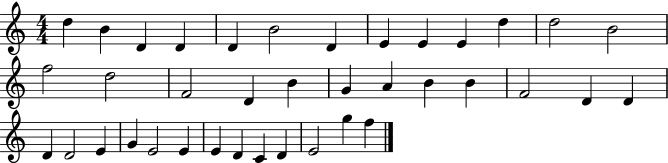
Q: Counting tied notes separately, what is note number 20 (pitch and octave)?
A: A4